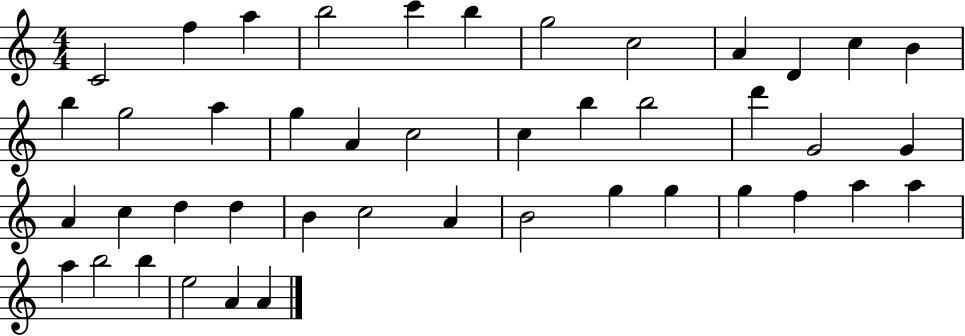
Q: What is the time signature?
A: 4/4